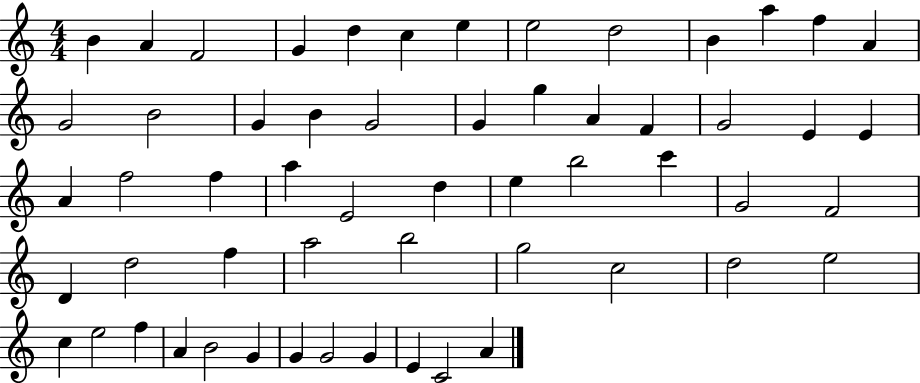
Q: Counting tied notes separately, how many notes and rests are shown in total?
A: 57